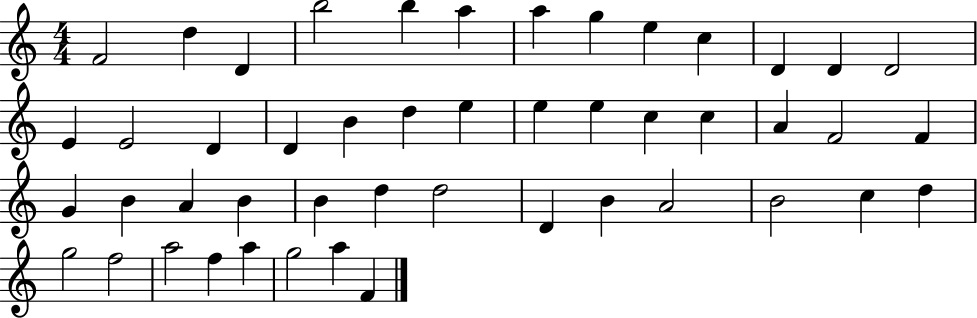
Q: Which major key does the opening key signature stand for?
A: C major